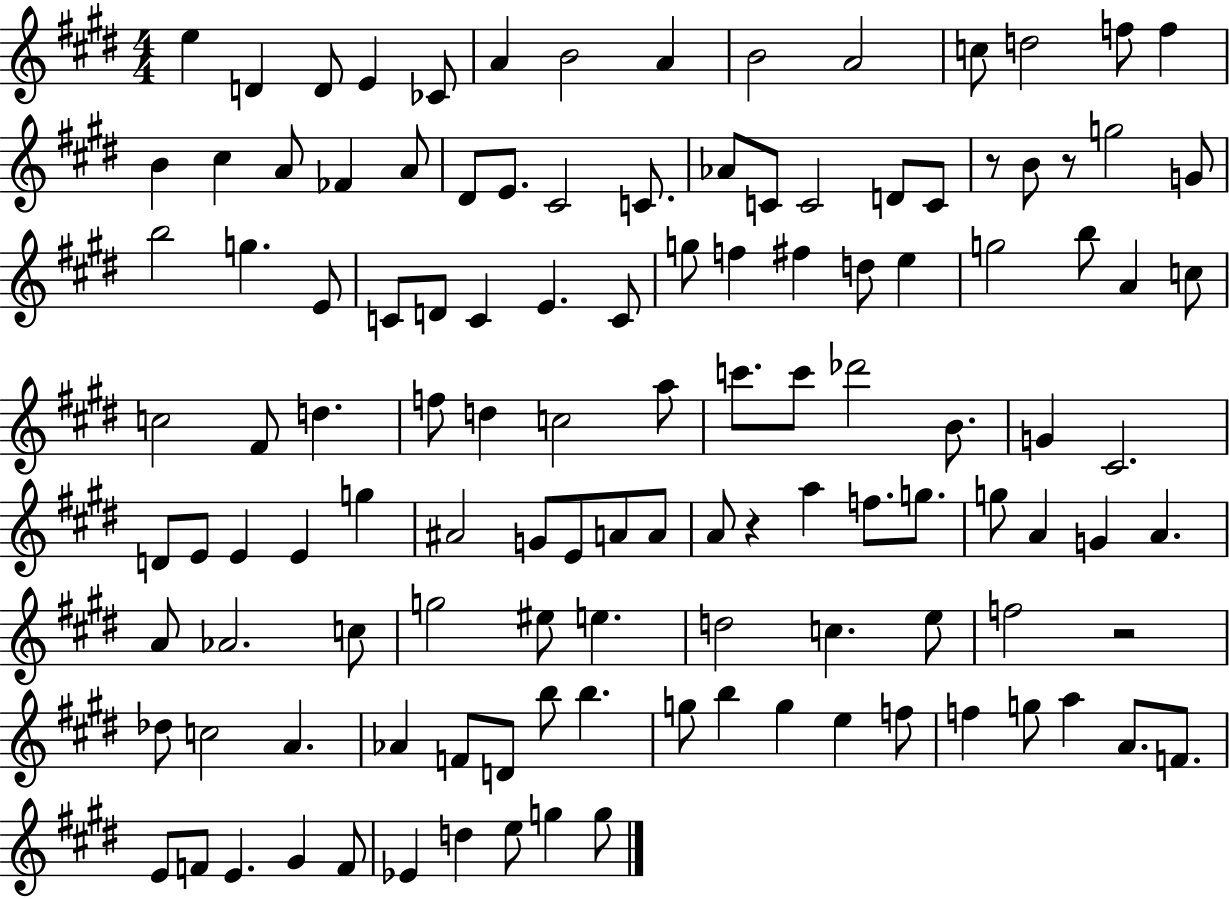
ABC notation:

X:1
T:
M:4/4
L:1/8
K:E
e2 =D2 =D E2 _C | A2 B4 A2 | B4 A4 | =c =d4 =f =f2 |
B2 c2 A _F2 A | D E3/2 C4 =C3/2 | _A =C =C4 =D =C | z B z =g4 =G |
b4 =g3 E | =C =D =C2 E3 =C | =g =f2 ^f2 =d e2 | =g4 b A2 =c |
=c4 F =d3 | =f =d2 =c4 a | =c'3/2 =c' _d'4 B3/2 | =G2 C6 |
=D E E2 E2 =g2 | ^A4 =G E =A =A | A z2 a2 =f3/2 =g3/2 | =g A2 =G2 A3 |
A _A6 =c | =g4 ^e =e3 | =d4 =c3 e | =f4 z4 |
_d =c4 A3 | _A2 =F =D b b3 | =g b2 =g2 e2 =f | =f2 =g a2 A3/2 =F3/2 |
E =F E3 G2 =F | _E2 =d2 =e =g2 =g |]